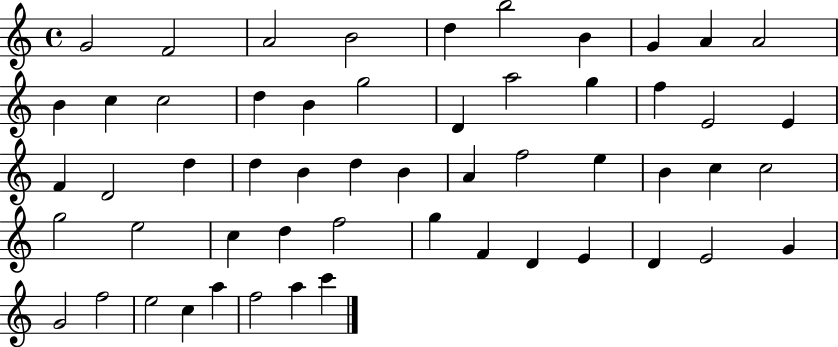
{
  \clef treble
  \time 4/4
  \defaultTimeSignature
  \key c \major
  g'2 f'2 | a'2 b'2 | d''4 b''2 b'4 | g'4 a'4 a'2 | \break b'4 c''4 c''2 | d''4 b'4 g''2 | d'4 a''2 g''4 | f''4 e'2 e'4 | \break f'4 d'2 d''4 | d''4 b'4 d''4 b'4 | a'4 f''2 e''4 | b'4 c''4 c''2 | \break g''2 e''2 | c''4 d''4 f''2 | g''4 f'4 d'4 e'4 | d'4 e'2 g'4 | \break g'2 f''2 | e''2 c''4 a''4 | f''2 a''4 c'''4 | \bar "|."
}